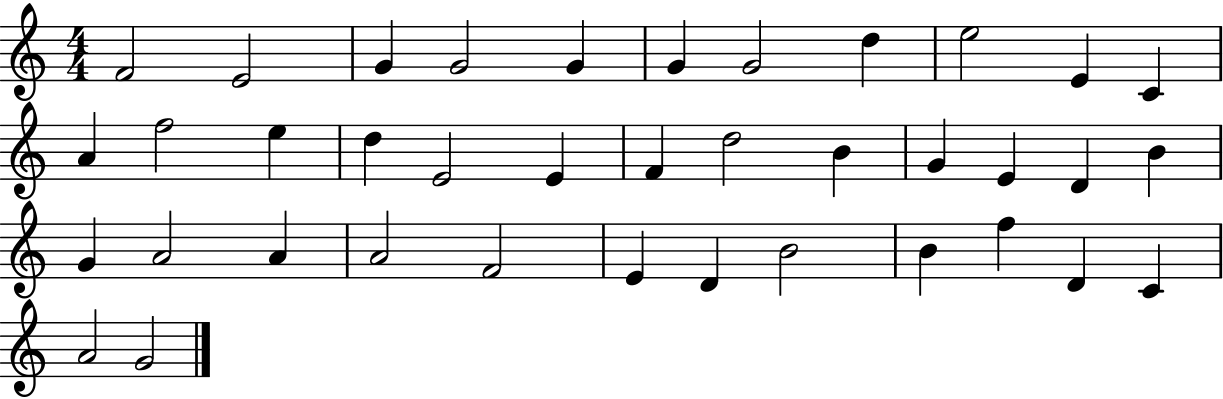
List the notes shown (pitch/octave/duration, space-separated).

F4/h E4/h G4/q G4/h G4/q G4/q G4/h D5/q E5/h E4/q C4/q A4/q F5/h E5/q D5/q E4/h E4/q F4/q D5/h B4/q G4/q E4/q D4/q B4/q G4/q A4/h A4/q A4/h F4/h E4/q D4/q B4/h B4/q F5/q D4/q C4/q A4/h G4/h